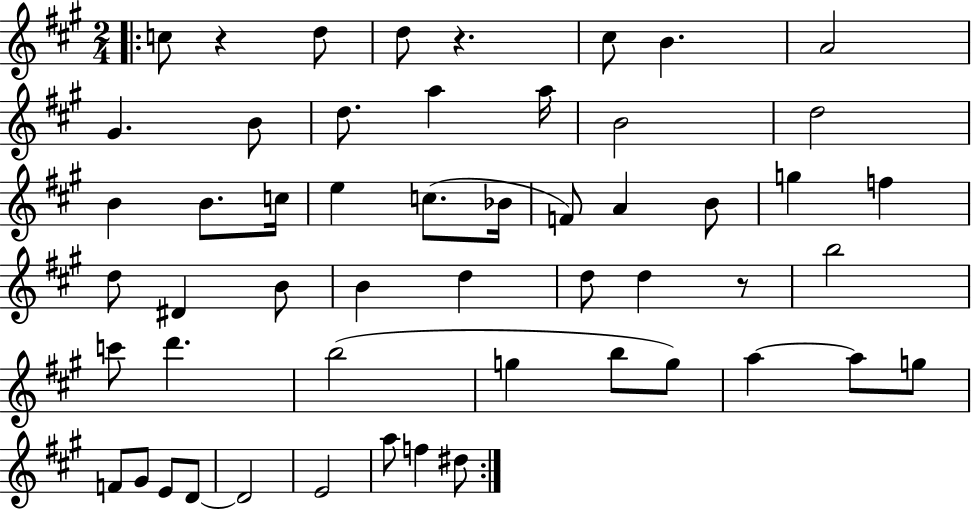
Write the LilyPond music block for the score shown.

{
  \clef treble
  \numericTimeSignature
  \time 2/4
  \key a \major
  \repeat volta 2 { \bar ".|:" c''8 r4 d''8 | d''8 r4. | cis''8 b'4. | a'2 | \break gis'4. b'8 | d''8. a''4 a''16 | b'2 | d''2 | \break b'4 b'8. c''16 | e''4 c''8.( bes'16 | f'8) a'4 b'8 | g''4 f''4 | \break d''8 dis'4 b'8 | b'4 d''4 | d''8 d''4 r8 | b''2 | \break c'''8 d'''4. | b''2( | g''4 b''8 g''8) | a''4~ a''8 g''8 | \break f'8 gis'8 e'8 d'8~ | d'2 | e'2 | a''8 f''4 dis''8 | \break }
}